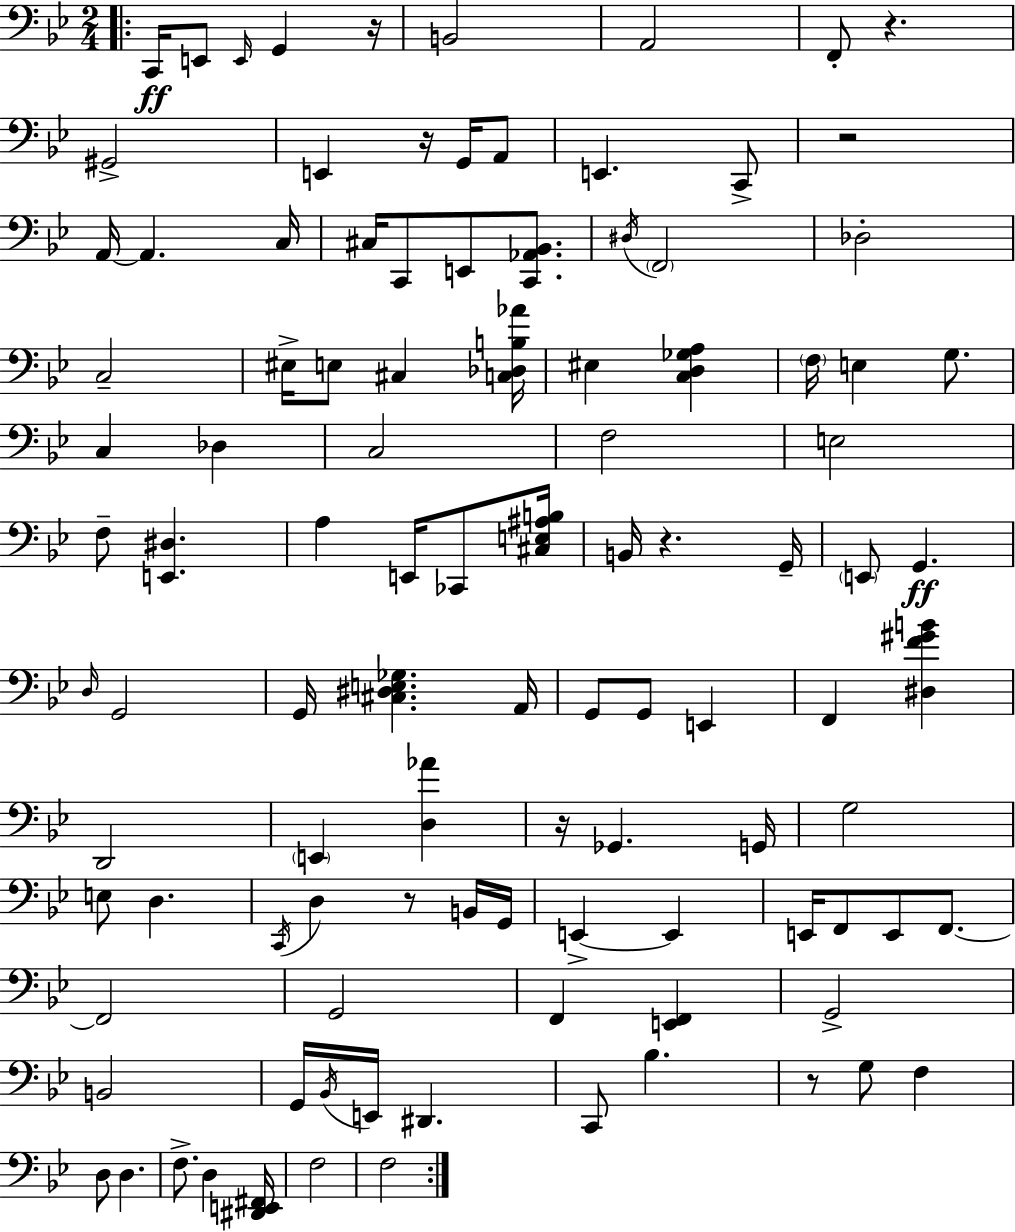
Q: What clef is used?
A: bass